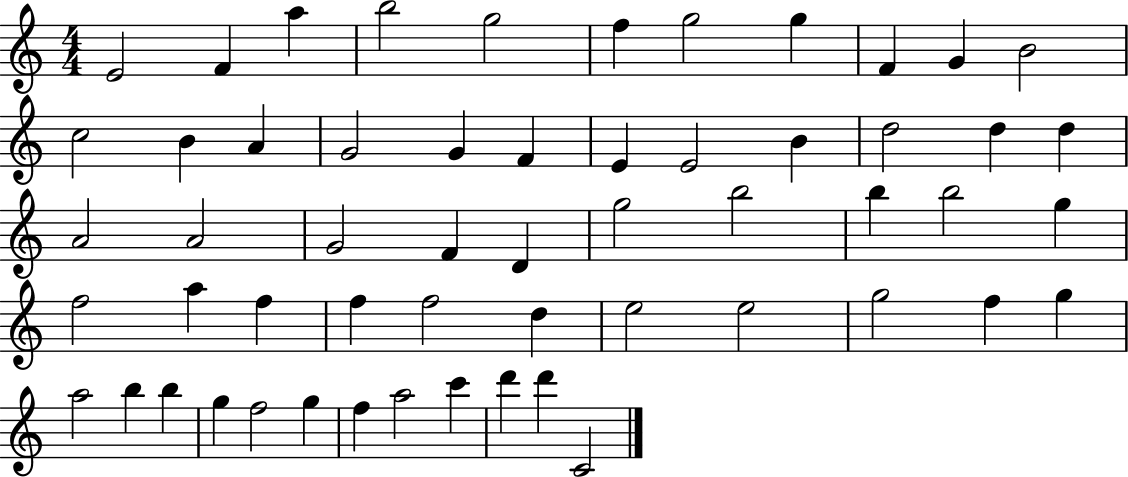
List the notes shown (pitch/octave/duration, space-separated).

E4/h F4/q A5/q B5/h G5/h F5/q G5/h G5/q F4/q G4/q B4/h C5/h B4/q A4/q G4/h G4/q F4/q E4/q E4/h B4/q D5/h D5/q D5/q A4/h A4/h G4/h F4/q D4/q G5/h B5/h B5/q B5/h G5/q F5/h A5/q F5/q F5/q F5/h D5/q E5/h E5/h G5/h F5/q G5/q A5/h B5/q B5/q G5/q F5/h G5/q F5/q A5/h C6/q D6/q D6/q C4/h